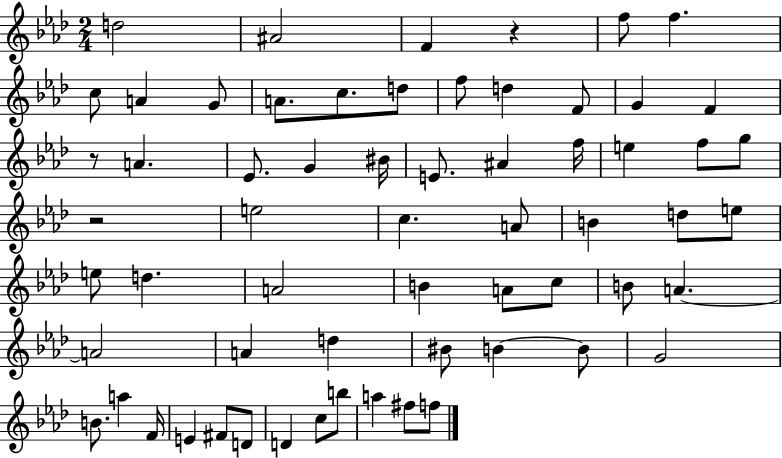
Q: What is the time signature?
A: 2/4